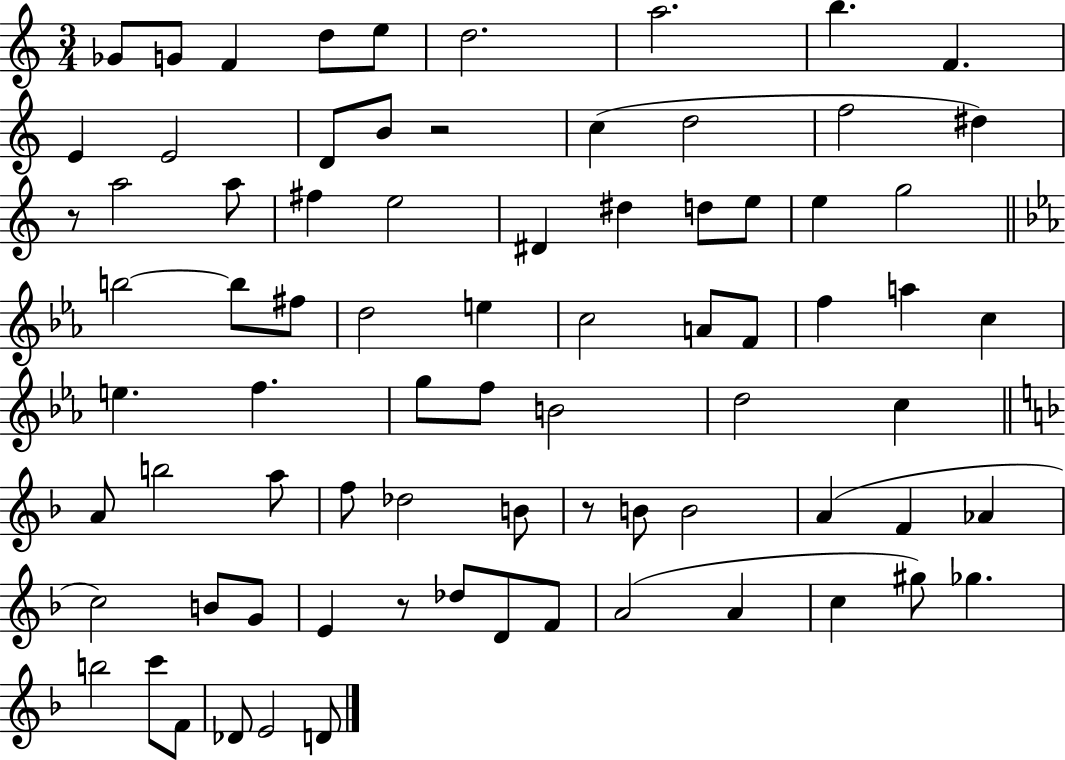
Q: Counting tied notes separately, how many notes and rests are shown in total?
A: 78